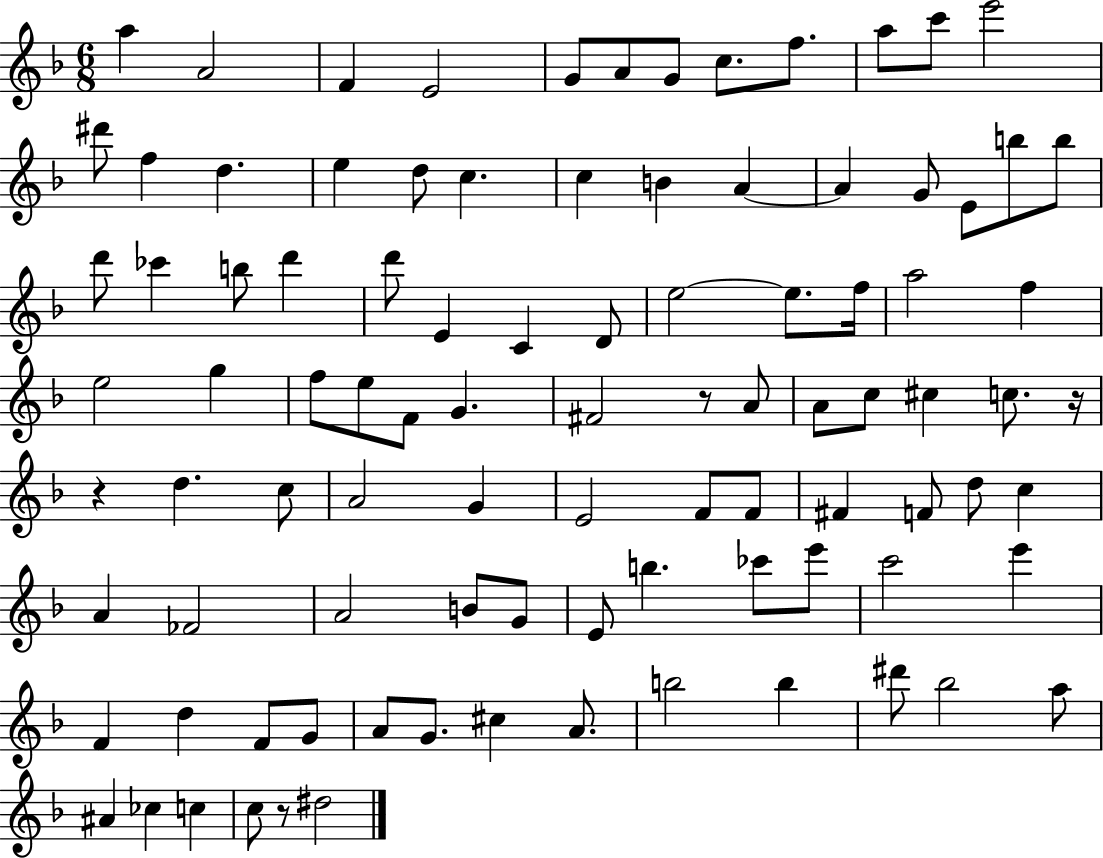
A5/q A4/h F4/q E4/h G4/e A4/e G4/e C5/e. F5/e. A5/e C6/e E6/h D#6/e F5/q D5/q. E5/q D5/e C5/q. C5/q B4/q A4/q A4/q G4/e E4/e B5/e B5/e D6/e Cb6/q B5/e D6/q D6/e E4/q C4/q D4/e E5/h E5/e. F5/s A5/h F5/q E5/h G5/q F5/e E5/e F4/e G4/q. F#4/h R/e A4/e A4/e C5/e C#5/q C5/e. R/s R/q D5/q. C5/e A4/h G4/q E4/h F4/e F4/e F#4/q F4/e D5/e C5/q A4/q Fb4/h A4/h B4/e G4/e E4/e B5/q. Cb6/e E6/e C6/h E6/q F4/q D5/q F4/e G4/e A4/e G4/e. C#5/q A4/e. B5/h B5/q D#6/e Bb5/h A5/e A#4/q Cb5/q C5/q C5/e R/e D#5/h